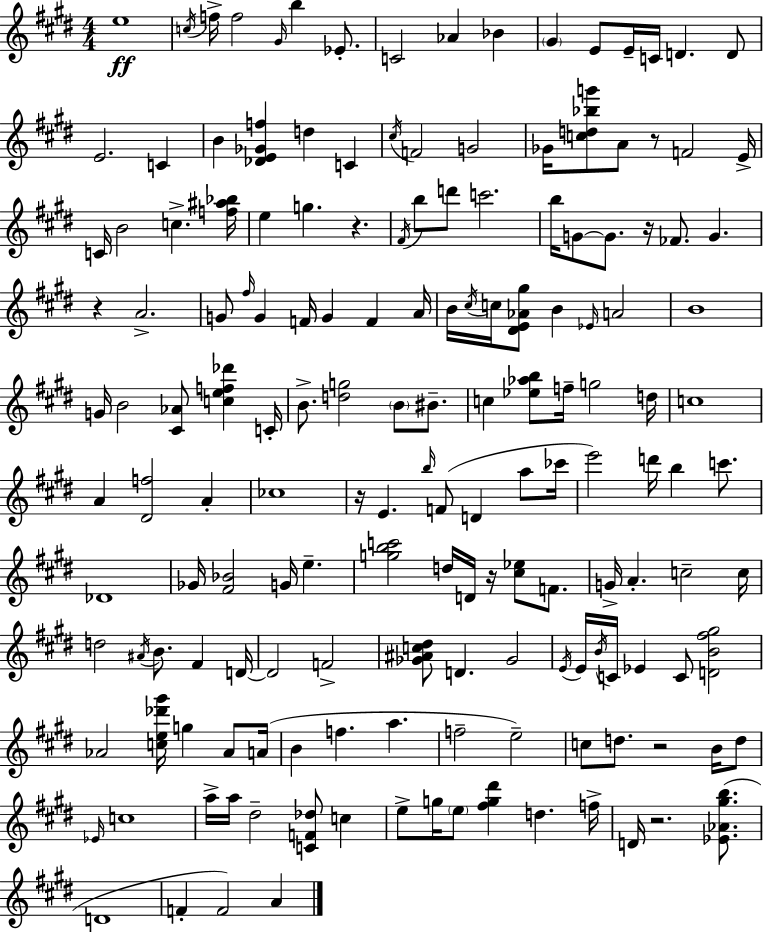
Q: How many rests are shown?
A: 8